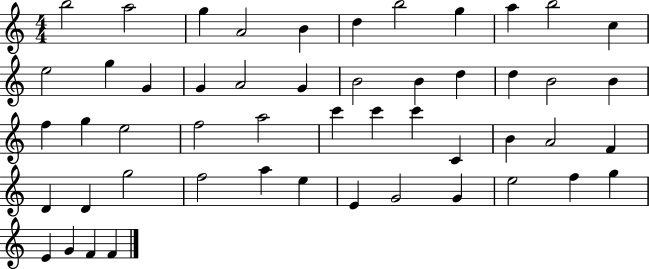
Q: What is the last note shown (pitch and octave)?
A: F4